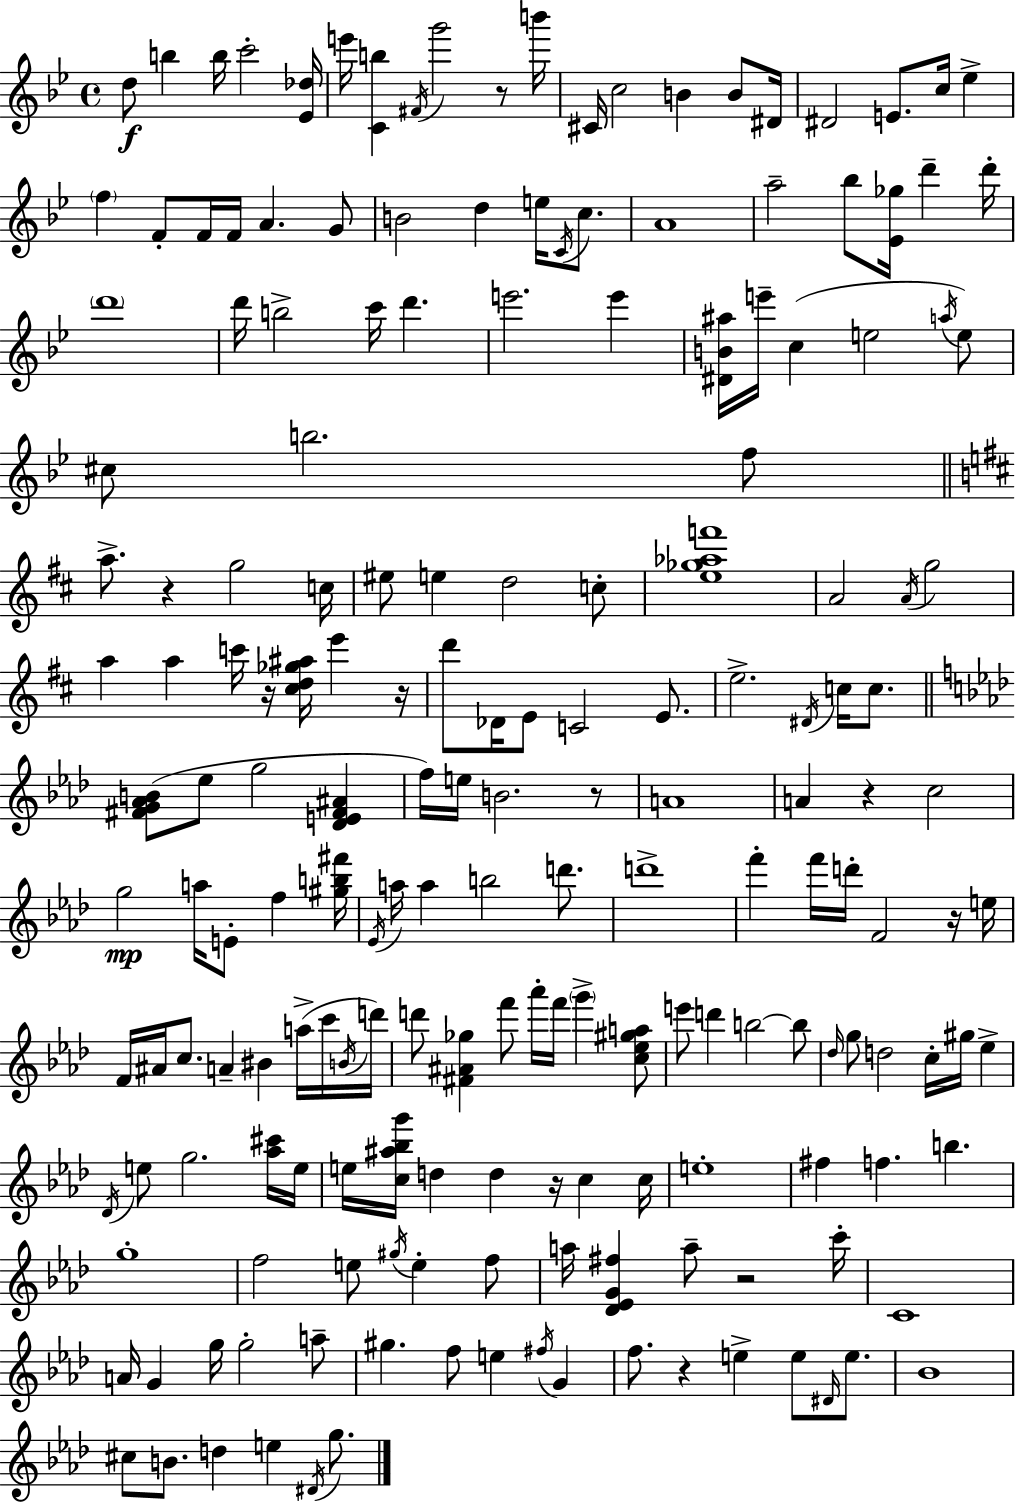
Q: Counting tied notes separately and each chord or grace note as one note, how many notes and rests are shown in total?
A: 187